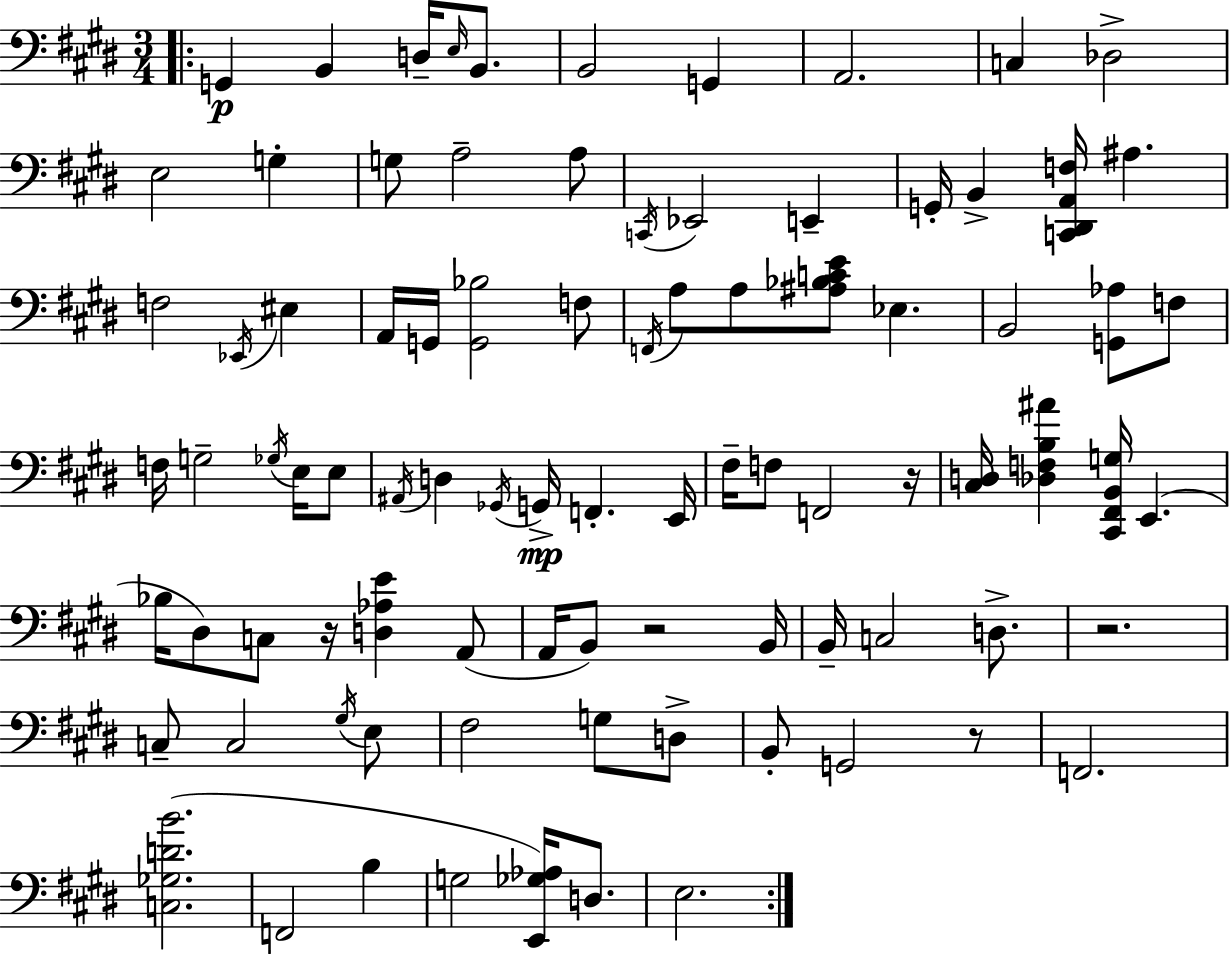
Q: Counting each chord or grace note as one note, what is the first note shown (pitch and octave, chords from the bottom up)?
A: G2